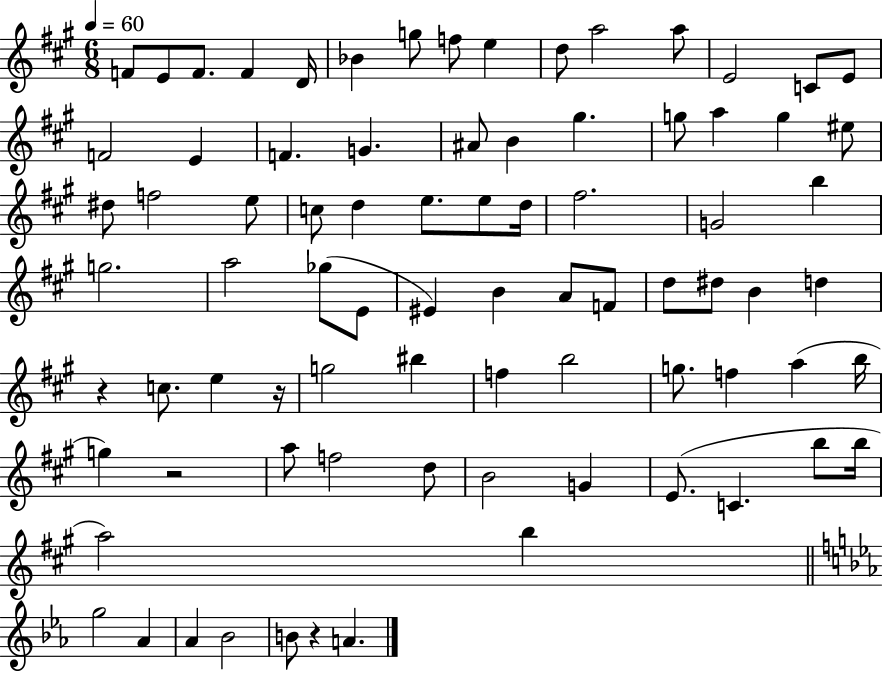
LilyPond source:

{
  \clef treble
  \numericTimeSignature
  \time 6/8
  \key a \major
  \tempo 4 = 60
  f'8 e'8 f'8. f'4 d'16 | bes'4 g''8 f''8 e''4 | d''8 a''2 a''8 | e'2 c'8 e'8 | \break f'2 e'4 | f'4. g'4. | ais'8 b'4 gis''4. | g''8 a''4 g''4 eis''8 | \break dis''8 f''2 e''8 | c''8 d''4 e''8. e''8 d''16 | fis''2. | g'2 b''4 | \break g''2. | a''2 ges''8( e'8 | eis'4) b'4 a'8 f'8 | d''8 dis''8 b'4 d''4 | \break r4 c''8. e''4 r16 | g''2 bis''4 | f''4 b''2 | g''8. f''4 a''4( b''16 | \break g''4) r2 | a''8 f''2 d''8 | b'2 g'4 | e'8.( c'4. b''8 b''16 | \break a''2) b''4 | \bar "||" \break \key ees \major g''2 aes'4 | aes'4 bes'2 | b'8 r4 a'4. | \bar "|."
}